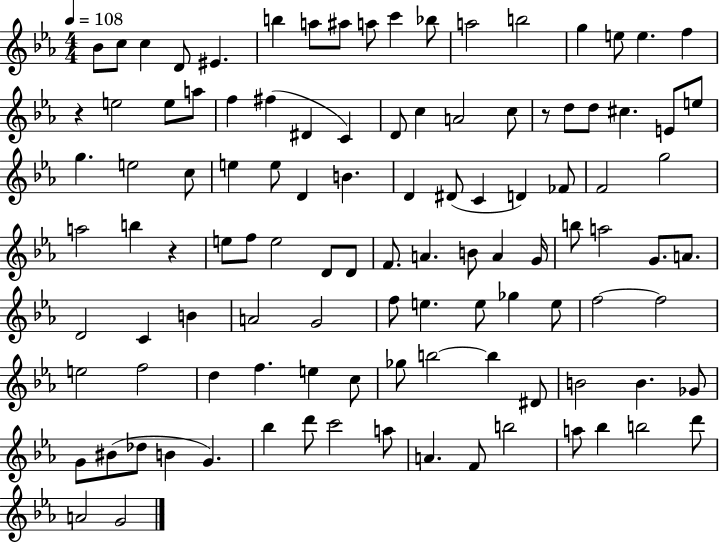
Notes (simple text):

Bb4/e C5/e C5/q D4/e E#4/q. B5/q A5/e A#5/e A5/e C6/q Bb5/e A5/h B5/h G5/q E5/e E5/q. F5/q R/q E5/h E5/e A5/e F5/q F#5/q D#4/q C4/q D4/e C5/q A4/h C5/e R/e D5/e D5/e C#5/q. E4/e E5/e G5/q. E5/h C5/e E5/q E5/e D4/q B4/q. D4/q D#4/e C4/q D4/q Fb4/e F4/h G5/h A5/h B5/q R/q E5/e F5/e E5/h D4/e D4/e F4/e. A4/q. B4/e A4/q G4/s B5/e A5/h G4/e. A4/e. D4/h C4/q B4/q A4/h G4/h F5/e E5/q. E5/e Gb5/q E5/e F5/h F5/h E5/h F5/h D5/q F5/q. E5/q C5/e Gb5/e B5/h B5/q D#4/e B4/h B4/q. Gb4/e G4/e B#4/e Db5/e B4/q G4/q. Bb5/q D6/e C6/h A5/e A4/q. F4/e B5/h A5/e Bb5/q B5/h D6/e A4/h G4/h